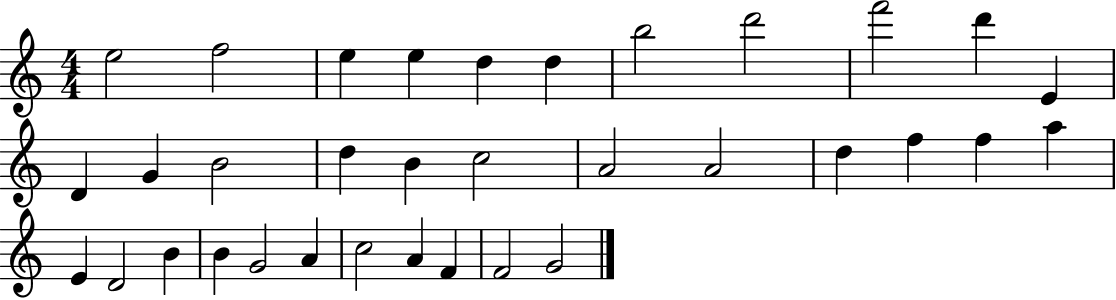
{
  \clef treble
  \numericTimeSignature
  \time 4/4
  \key c \major
  e''2 f''2 | e''4 e''4 d''4 d''4 | b''2 d'''2 | f'''2 d'''4 e'4 | \break d'4 g'4 b'2 | d''4 b'4 c''2 | a'2 a'2 | d''4 f''4 f''4 a''4 | \break e'4 d'2 b'4 | b'4 g'2 a'4 | c''2 a'4 f'4 | f'2 g'2 | \break \bar "|."
}